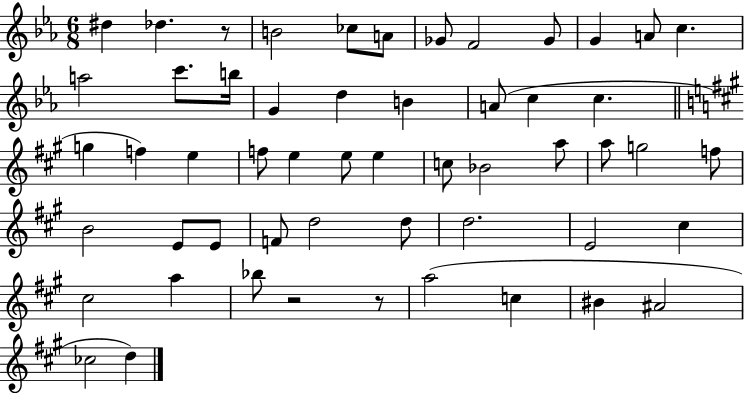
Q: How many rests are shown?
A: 3